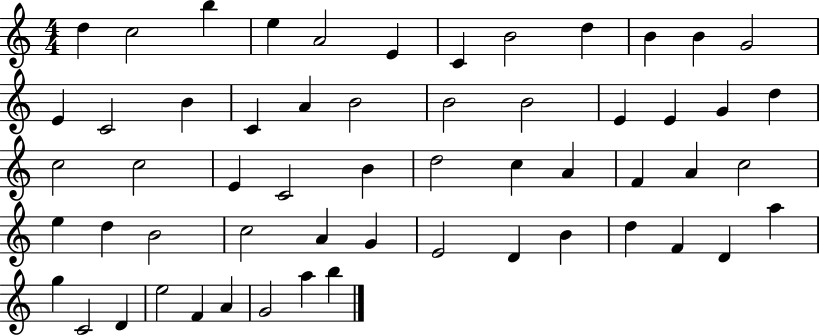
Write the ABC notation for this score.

X:1
T:
M:4/4
L:1/8
K:C
d2 c4 b2 | e2 A4 E2 | C2 B4 d2 | B2 B2 G4 |
E2 C4 B2 | C2 A2 B4 | B4 B4 | E2 E2 G2 d2 |
c4 c4 | E2 C4 B2 | d4 c2 A2 | F2 A2 c4 |
e2 d2 B4 | c4 A2 G2 | E4 D2 B2 | d2 F2 D2 a2 |
g2 C4 D2 | e4 F2 A2 | G4 a2 b2 |]